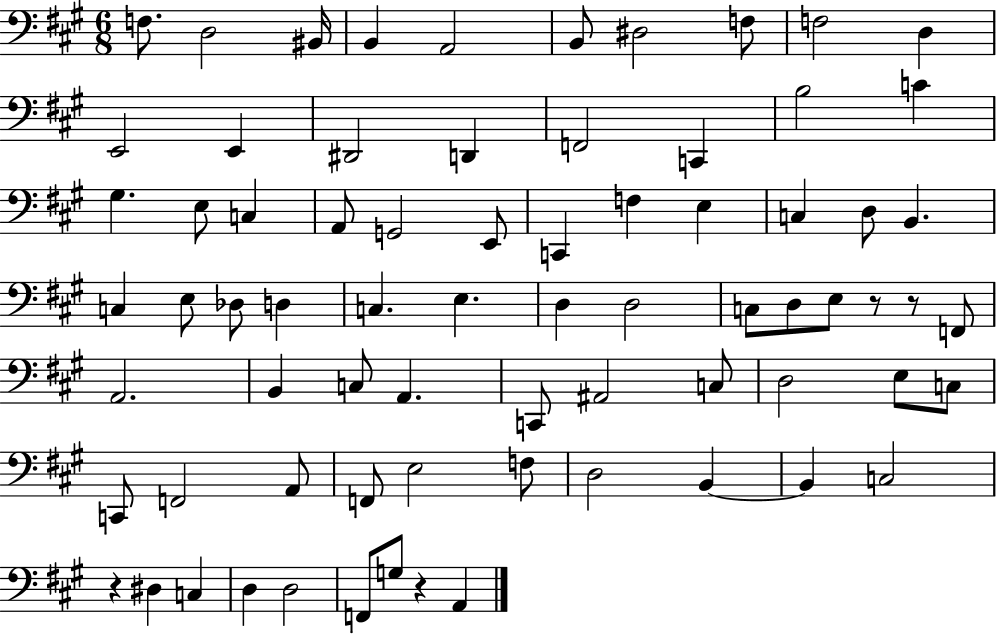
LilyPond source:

{
  \clef bass
  \numericTimeSignature
  \time 6/8
  \key a \major
  f8. d2 bis,16 | b,4 a,2 | b,8 dis2 f8 | f2 d4 | \break e,2 e,4 | dis,2 d,4 | f,2 c,4 | b2 c'4 | \break gis4. e8 c4 | a,8 g,2 e,8 | c,4 f4 e4 | c4 d8 b,4. | \break c4 e8 des8 d4 | c4. e4. | d4 d2 | c8 d8 e8 r8 r8 f,8 | \break a,2. | b,4 c8 a,4. | c,8 ais,2 c8 | d2 e8 c8 | \break c,8 f,2 a,8 | f,8 e2 f8 | d2 b,4~ | b,4 c2 | \break r4 dis4 c4 | d4 d2 | f,8 g8 r4 a,4 | \bar "|."
}